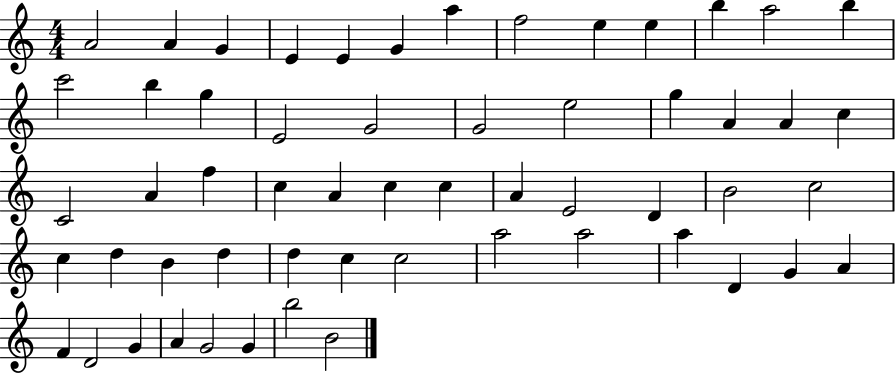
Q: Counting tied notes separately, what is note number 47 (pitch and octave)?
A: D4